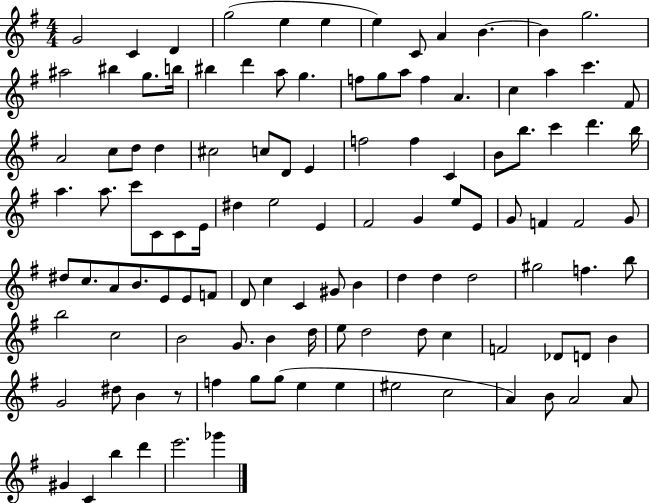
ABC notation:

X:1
T:
M:4/4
L:1/8
K:G
G4 C2 D2 | (g4 e2 e2 | e2) C A2 B3- | B2 g6 |
^a4 ^b2 g3/2 =b/2 | ^b2 d'2 a g3 | =f g a =f2 A3 | c2 a2 c'3 F |
A4 c d d2 | ^c4 =c D E2 | =f4 =f2 C2 | B b3/2 c'2 d'3 b/2 |
a3 a3/2 c' C C E/2 | ^d2 e4 E2 | F4 G2 e E | G =F2 =F4 G |
^d c3/2 A B3/2 E E =F | D c2 C2 ^G B2 | d2 d2 d4 | ^g4 =f3 b |
b4 c4 | B4 G3/2 B2 d/2 | e d4 d c2 | =F4 _D =D B2 |
G4 ^d B2 z | =f2 g (g e2 e2 | ^e4 c4 | A2) B A4 A |
^G2 C2 b2 d'2 | e'6 _g'2 |]